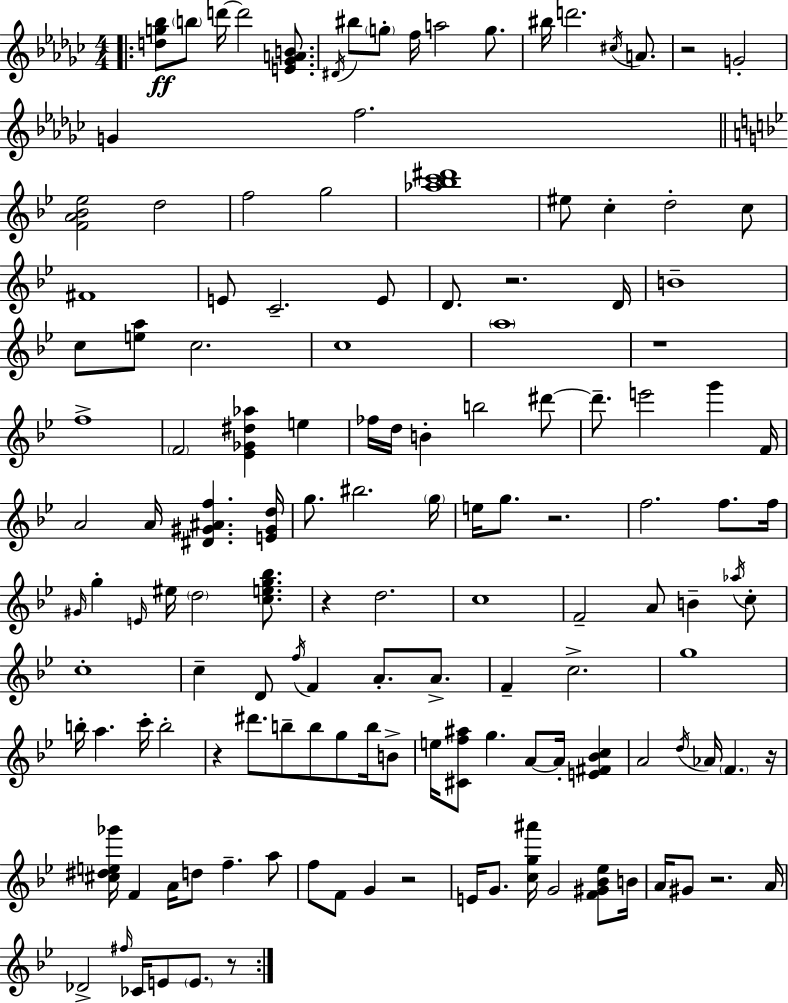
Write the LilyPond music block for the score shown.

{
  \clef treble
  \numericTimeSignature
  \time 4/4
  \key ees \minor
  \repeat volta 2 { \bar ".|:" <d'' g'' bes''>8\ff \parenthesize b''8 d'''16~ d'''2 <e' ges' a' b'>8. | \acciaccatura { dis'16 } bis''8 \parenthesize g''8-. f''16 a''2 g''8. | bis''16 d'''2. \acciaccatura { cis''16 } a'8. | r2 g'2-. | \break g'4 f''2. | \bar "||" \break \key bes \major <f' a' bes' ees''>2 d''2 | f''2 g''2 | <aes'' bes'' c''' dis'''>1 | eis''8 c''4-. d''2-. c''8 | \break fis'1 | e'8 c'2.-- e'8 | d'8. r2. d'16 | b'1-- | \break c''8 <e'' a''>8 c''2. | c''1 | \parenthesize a''1 | r1 | \break f''1-> | \parenthesize f'2 <ees' ges' dis'' aes''>4 e''4 | fes''16 d''16 b'4-. b''2 dis'''8~ | dis'''8.-- e'''2 g'''4 f'16 | \break a'2 a'16 <dis' gis' ais' f''>4. <e' gis' d''>16 | g''8. bis''2. \parenthesize g''16 | e''16 g''8. r2. | f''2. f''8. f''16 | \break \grace { gis'16 } g''4-. \grace { e'16 } eis''16 \parenthesize d''2 <c'' e'' g'' bes''>8. | r4 d''2. | c''1 | f'2-- a'8 b'4-- \acciaccatura { aes''16 } c''8-. | \break c''1-. | c''4-- d'8 \acciaccatura { f''16 } f'4 a'8.-. a'8.-> | f'4-- c''2.-> | g''1 | \break b''16-. a''4. c'''16-. b''2-. | r4 dis'''8. b''8-- b''8 g''8 b''16 b'8-> | e''16 <cis' f'' ais''>8 g''4. a'8~ a'16-. <e' fis' bes' c''>4 | a'2 \acciaccatura { d''16 } aes'16 \parenthesize f'4. r16 | \break <cis'' dis'' e'' ges'''>16 f'4 a'16 d''8 f''4.-- a''8 | f''8 f'8 g'4 r2 | e'16 g'8. <c'' g'' ais'''>16 g'2 <f' gis' bes' ees''>8 b'16 | a'16 gis'8 r2. a'16 | \break des'2-> \grace { fis''16 } ces'16 e'8 \parenthesize e'8. r8 | }
}